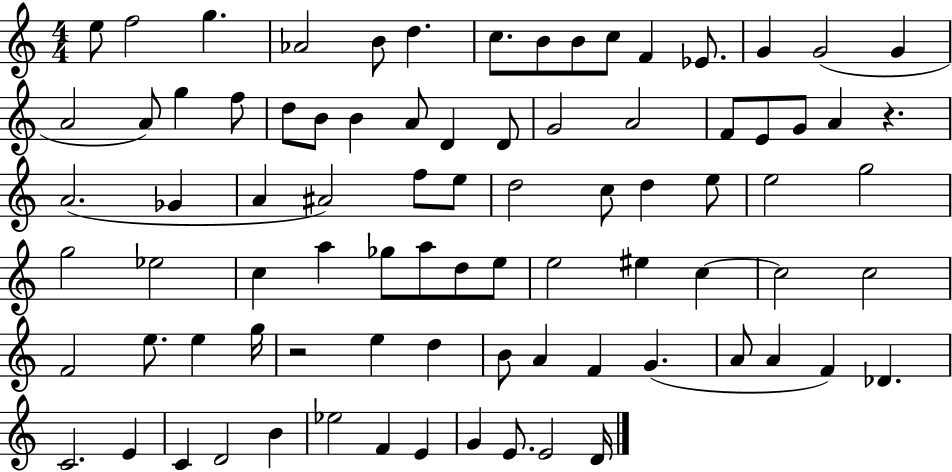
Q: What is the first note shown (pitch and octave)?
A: E5